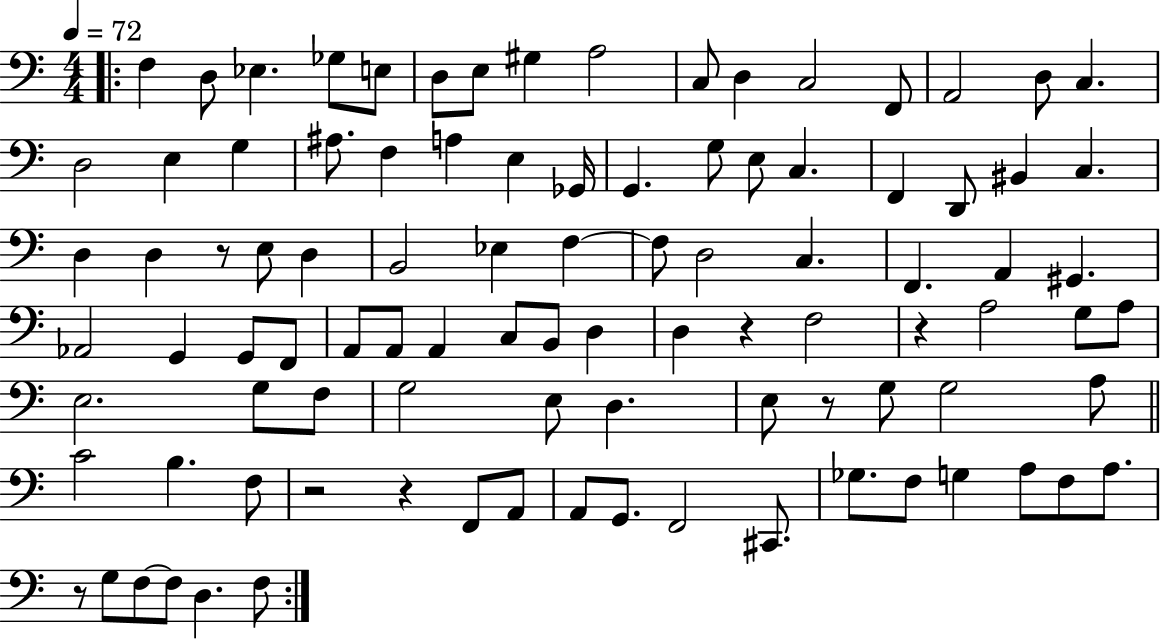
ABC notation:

X:1
T:
M:4/4
L:1/8
Q:1/4=72
K:C clef=bass
|: F,2 D, _E,3 _G, =E, | D, E, ^G,2 A,4 | C, D,2 C,4 F,, | A,,4 D, C,3 |
D,4 E,2 G,2 | ^A,3/2 F,2 =A,2 E,2 _G,,/2 | G,,3 G, E, C,3 | F,,2 D,, ^B,,2 C,3 |
D,2 D,2 z E, D,2 | B,,4 _E,2 F,2- | F, D,4 C,3 | F,,3 A,,2 ^G,,3 |
_A,,4 G,,2 G,, F,, | A,, A,, A,,2 C, B,, D,2 | D,2 z2 F,4 | z2 A,4 G, A, |
E,6 G, F, | G,4 E, D,3 | E, z G, G,4 A, ||
K:C clef=bass
C4 B,3 F, | z4 z2 F,, A,, | A,, G,,3/2 F,,4 ^C,,3/2 | _G,3/2 F, =G,2 A, F, A,3/2 |
z G, F,- F, D,3 F, :|